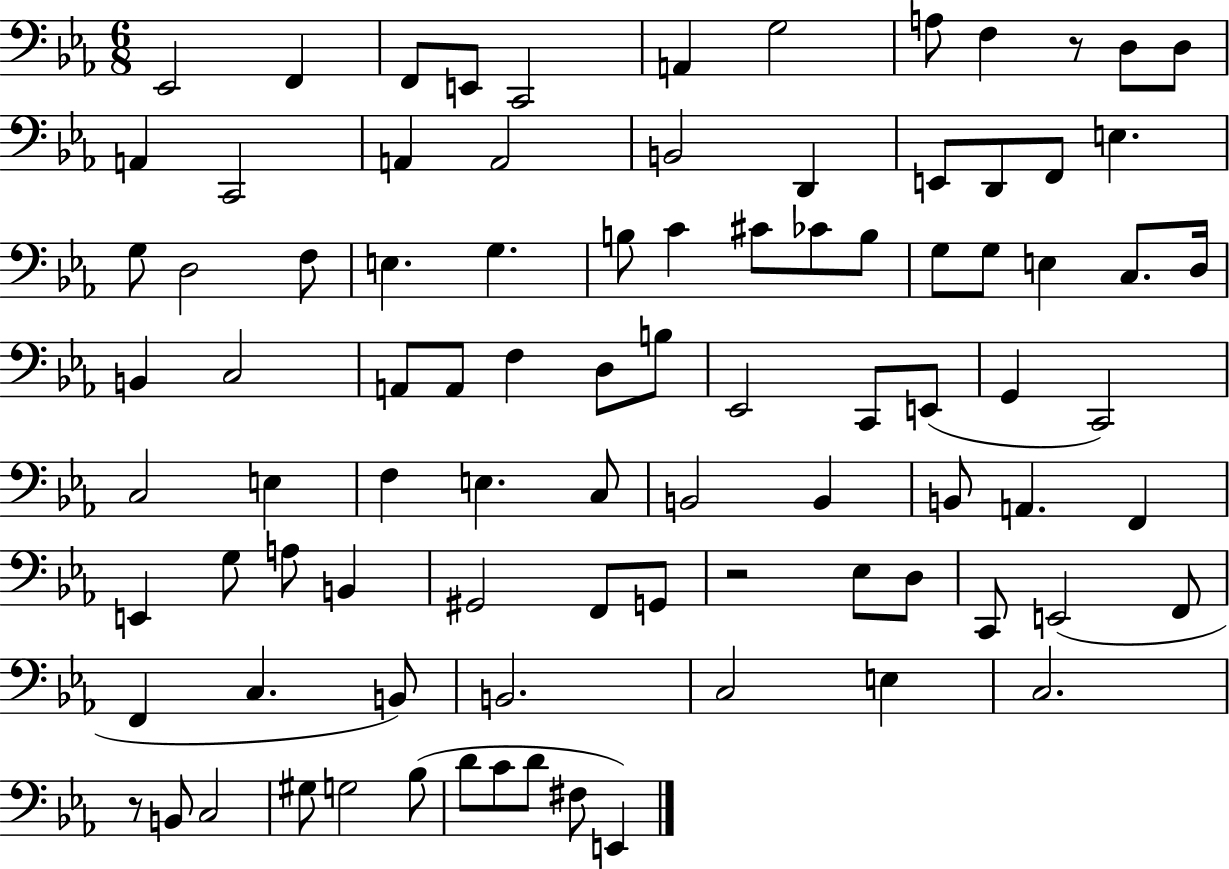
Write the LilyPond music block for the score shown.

{
  \clef bass
  \numericTimeSignature
  \time 6/8
  \key ees \major
  ees,2 f,4 | f,8 e,8 c,2 | a,4 g2 | a8 f4 r8 d8 d8 | \break a,4 c,2 | a,4 a,2 | b,2 d,4 | e,8 d,8 f,8 e4. | \break g8 d2 f8 | e4. g4. | b8 c'4 cis'8 ces'8 b8 | g8 g8 e4 c8. d16 | \break b,4 c2 | a,8 a,8 f4 d8 b8 | ees,2 c,8 e,8( | g,4 c,2) | \break c2 e4 | f4 e4. c8 | b,2 b,4 | b,8 a,4. f,4 | \break e,4 g8 a8 b,4 | gis,2 f,8 g,8 | r2 ees8 d8 | c,8 e,2( f,8 | \break f,4 c4. b,8) | b,2. | c2 e4 | c2. | \break r8 b,8 c2 | gis8 g2 bes8( | d'8 c'8 d'8 fis8 e,4) | \bar "|."
}